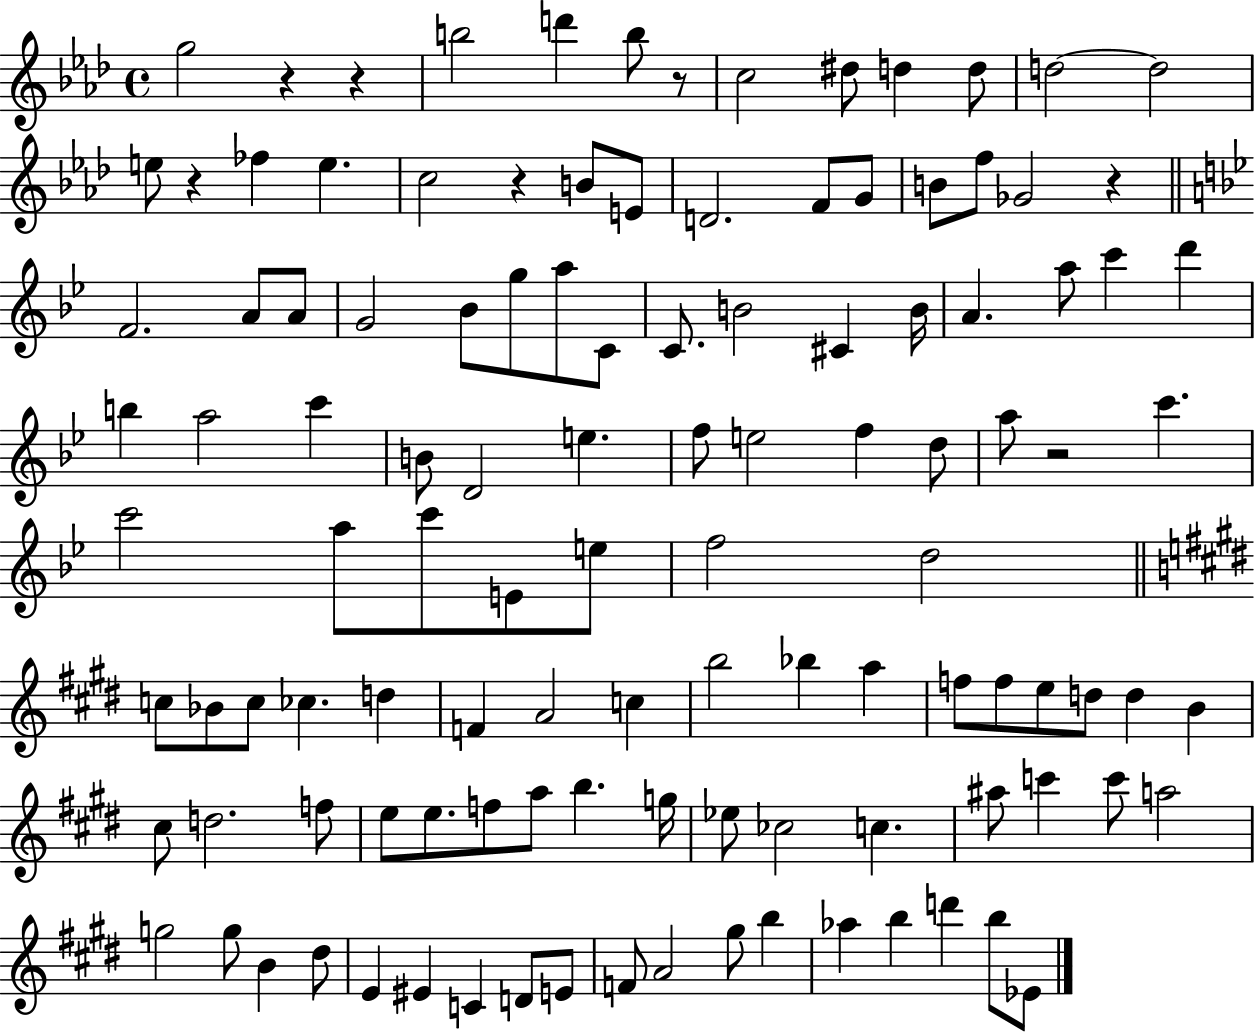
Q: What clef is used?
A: treble